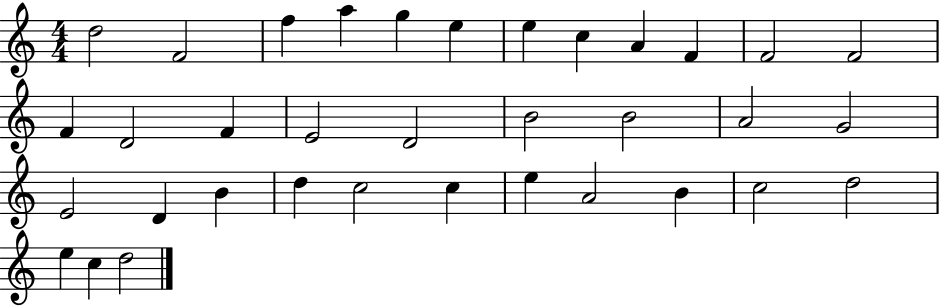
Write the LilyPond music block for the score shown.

{
  \clef treble
  \numericTimeSignature
  \time 4/4
  \key c \major
  d''2 f'2 | f''4 a''4 g''4 e''4 | e''4 c''4 a'4 f'4 | f'2 f'2 | \break f'4 d'2 f'4 | e'2 d'2 | b'2 b'2 | a'2 g'2 | \break e'2 d'4 b'4 | d''4 c''2 c''4 | e''4 a'2 b'4 | c''2 d''2 | \break e''4 c''4 d''2 | \bar "|."
}